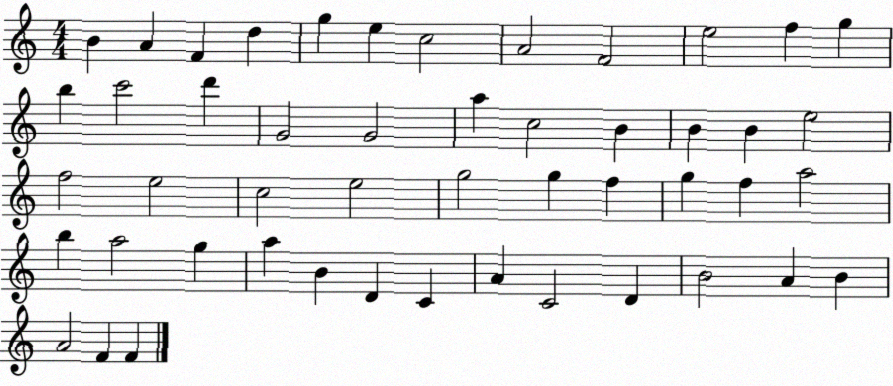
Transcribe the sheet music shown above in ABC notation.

X:1
T:
M:4/4
L:1/8
K:C
B2 A2 F2 d2 | g2 e2 c4 | A4 F4 | e4 f2 g2 |
b2 c'4 d'2 | G4 G4 | a2 c4 B2 | B2 B2 e4 |
f4 e4 | c4 e4 | g4 g2 f2 | g2 f2 a4 |
b2 a4 g2 | a2 B2 D2 C2 | A2 C4 D2 | B4 A2 B2 |
A4 F2 F2 |]